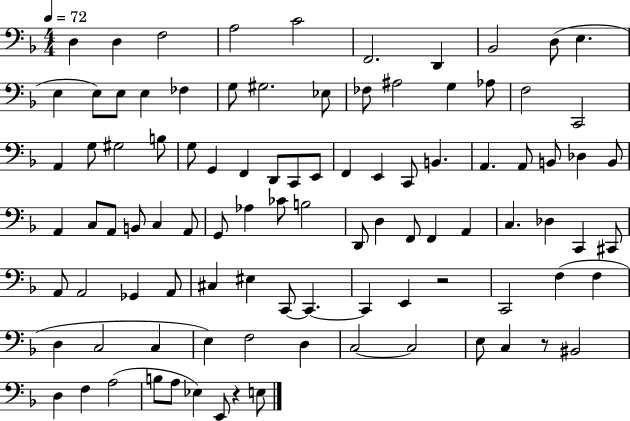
{
  \clef bass
  \numericTimeSignature
  \time 4/4
  \key f \major
  \tempo 4 = 72
  d4 d4 f2 | a2 c'2 | f,2. d,4 | bes,2 d8( e4. | \break e4 e8) e8 e4 fes4 | g8 gis2. ees8 | fes8 ais2 g4 aes8 | f2 c,2 | \break a,4 g8 gis2 b8 | g8 g,4 f,4 d,8 c,8 e,8 | f,4 e,4 c,8 b,4. | a,4. a,8 b,8 des4 b,8 | \break a,4 c8 a,8 b,8 c4 a,8 | g,8 aes4 ces'8 b2 | d,8 d4 f,8 f,4 a,4 | c4. des4 c,4 cis,8 | \break a,8 a,2 ges,4 a,8 | cis4 eis4 c,8~ c,4.~ | c,4 e,4 r2 | c,2 f4( f4 | \break d4 c2 c4 | e4) f2 d4 | c2~ c2 | e8 c4 r8 bis,2 | \break d4 f4 a2( | b8 a8 ees4) e,8 r4 e8 | \bar "|."
}